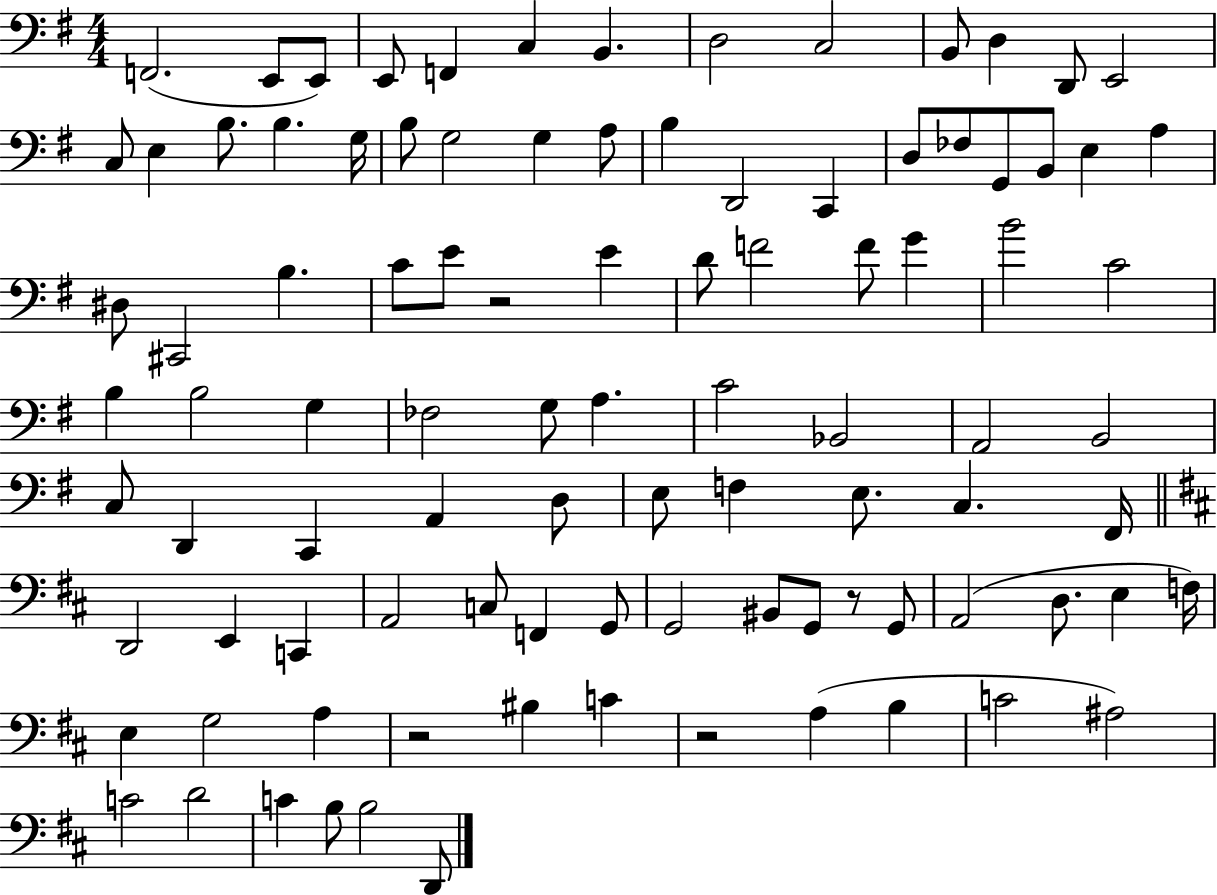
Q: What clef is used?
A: bass